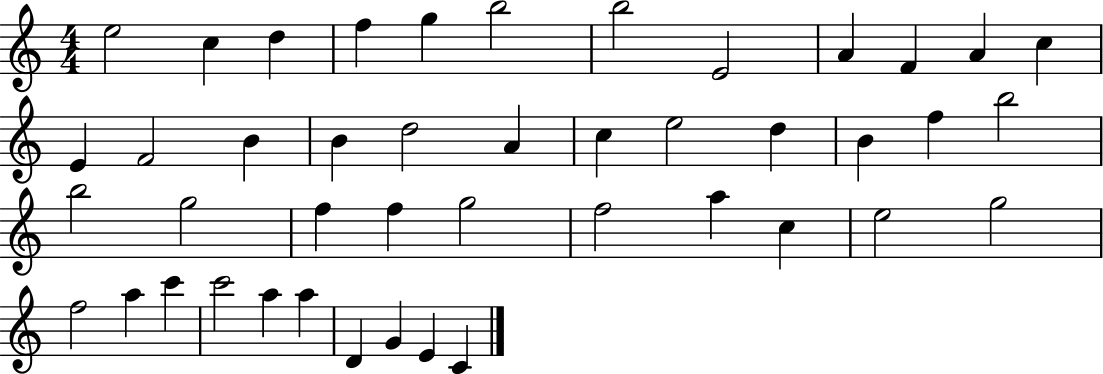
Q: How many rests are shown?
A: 0